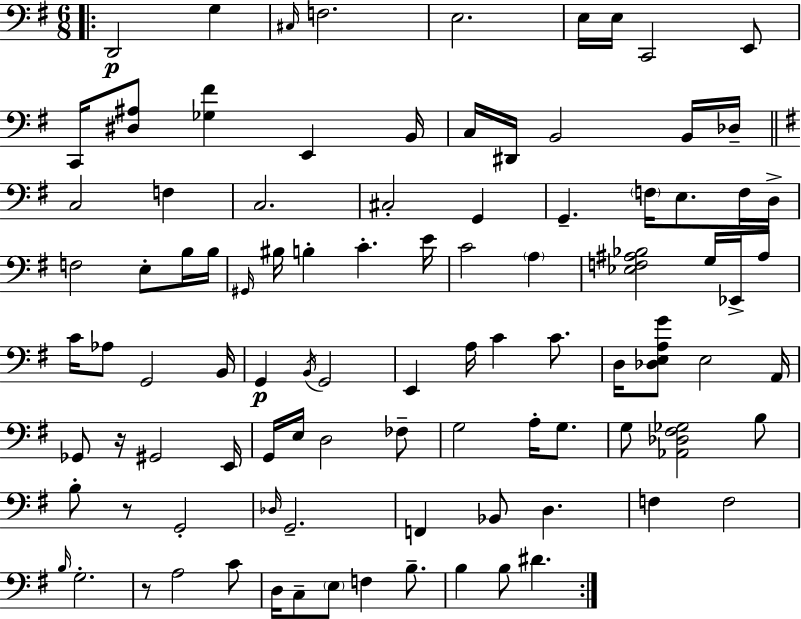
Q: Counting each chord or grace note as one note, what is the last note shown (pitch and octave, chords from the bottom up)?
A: D#4